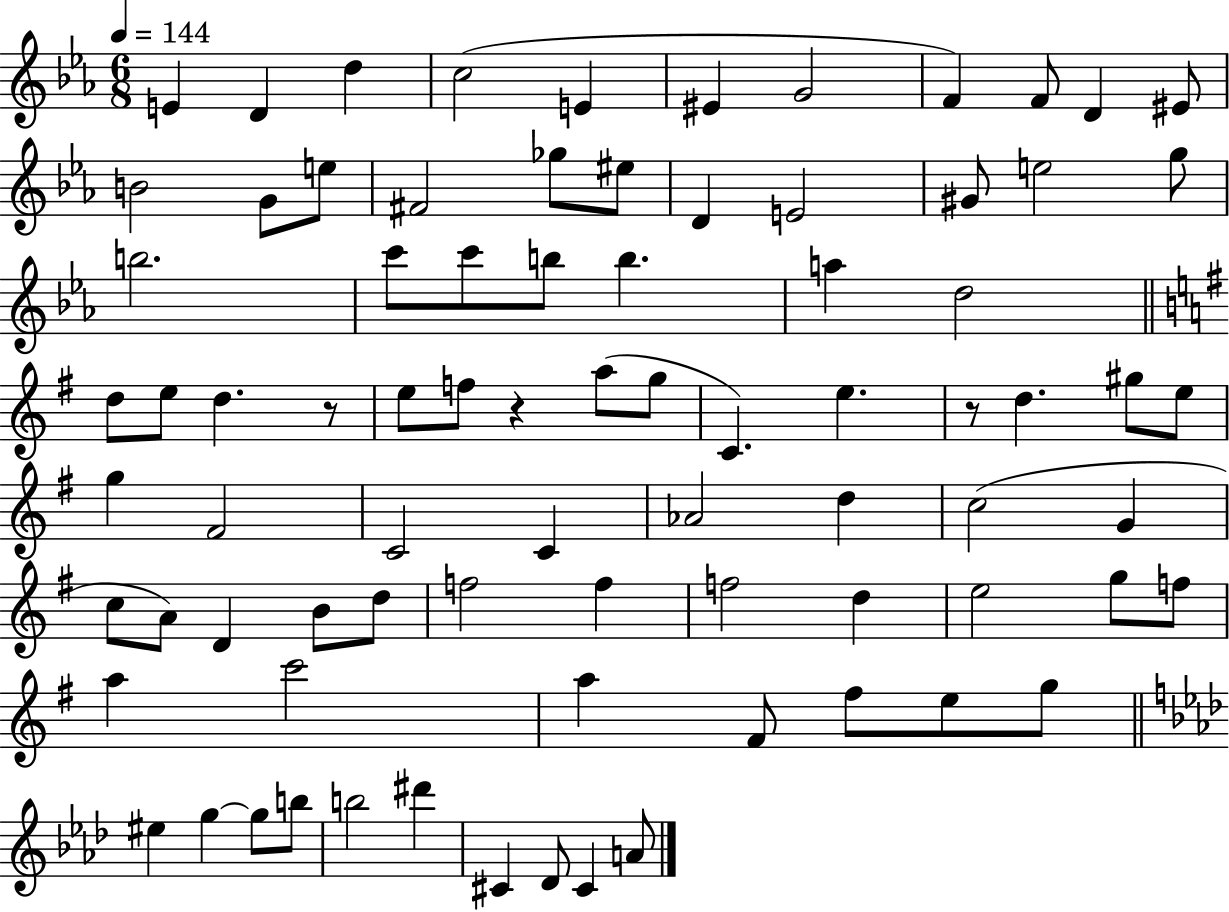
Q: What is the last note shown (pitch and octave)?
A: A4